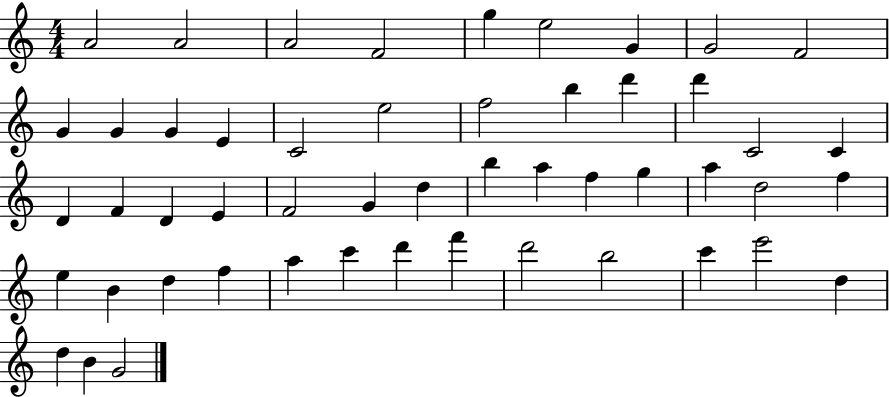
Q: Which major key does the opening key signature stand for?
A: C major